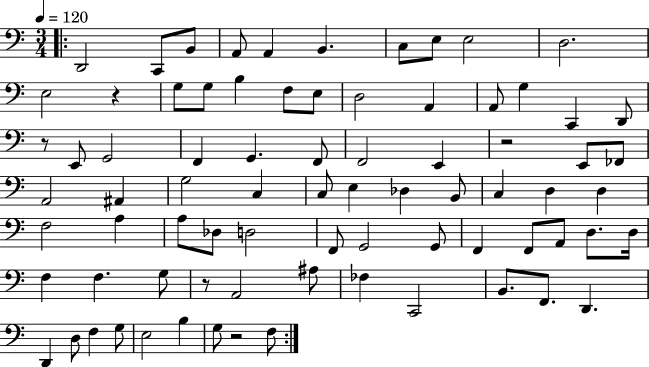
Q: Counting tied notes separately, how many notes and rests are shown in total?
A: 78